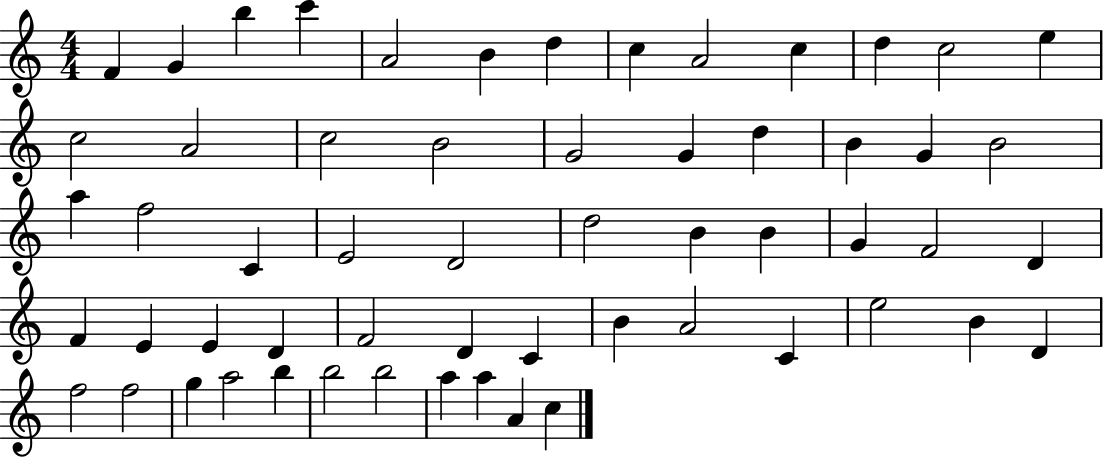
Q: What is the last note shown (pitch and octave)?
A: C5